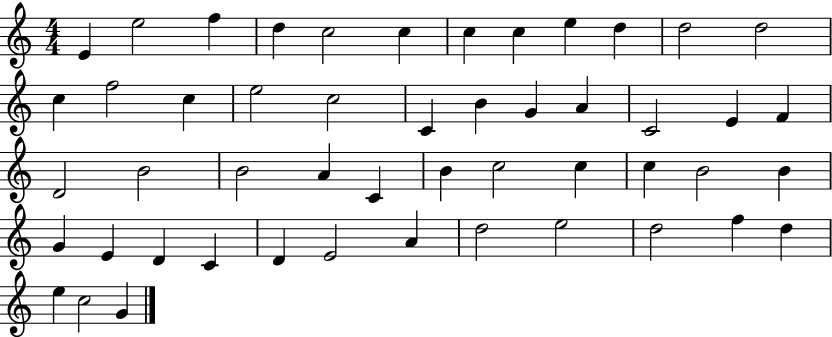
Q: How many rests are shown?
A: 0